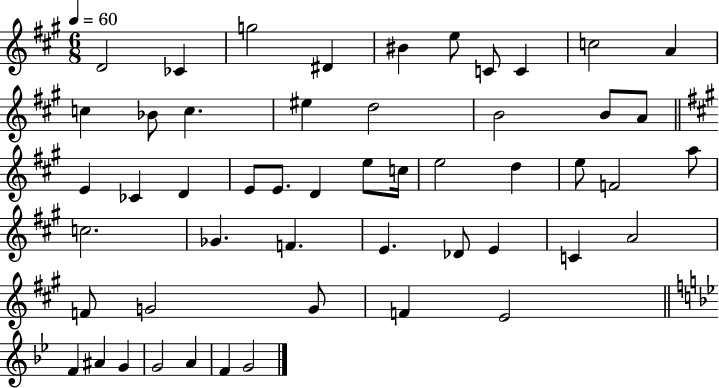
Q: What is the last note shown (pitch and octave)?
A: G4